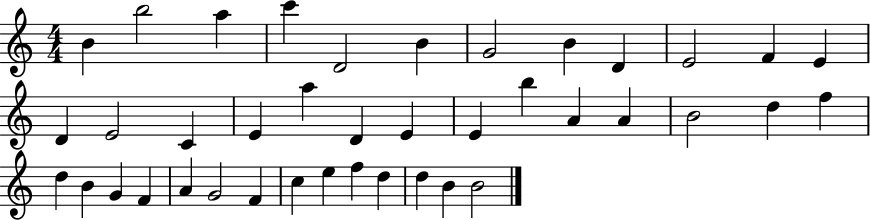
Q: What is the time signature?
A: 4/4